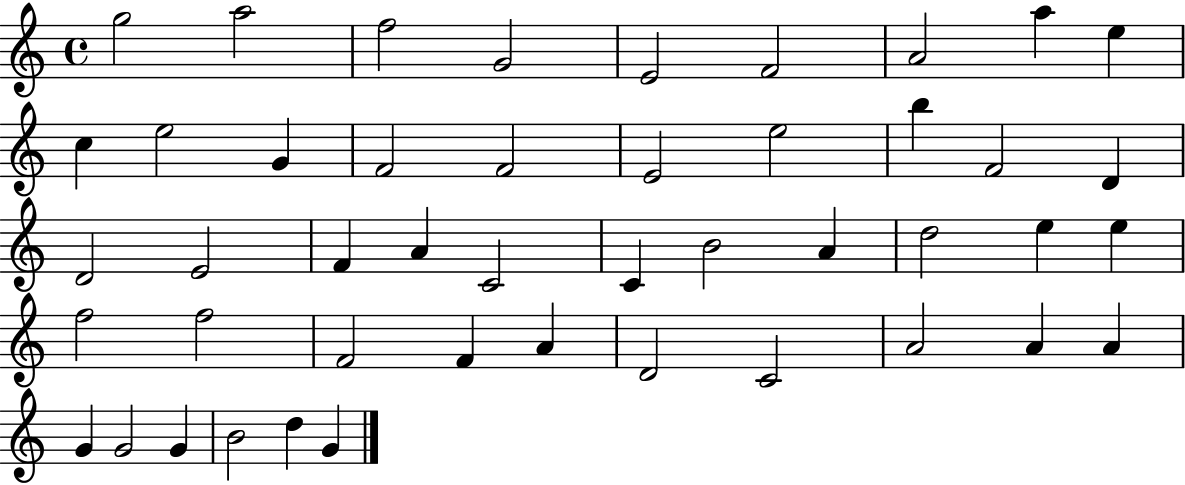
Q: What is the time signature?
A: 4/4